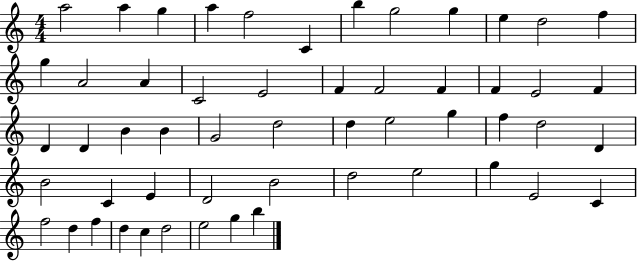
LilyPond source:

{
  \clef treble
  \numericTimeSignature
  \time 4/4
  \key c \major
  a''2 a''4 g''4 | a''4 f''2 c'4 | b''4 g''2 g''4 | e''4 d''2 f''4 | \break g''4 a'2 a'4 | c'2 e'2 | f'4 f'2 f'4 | f'4 e'2 f'4 | \break d'4 d'4 b'4 b'4 | g'2 d''2 | d''4 e''2 g''4 | f''4 d''2 d'4 | \break b'2 c'4 e'4 | d'2 b'2 | d''2 e''2 | g''4 e'2 c'4 | \break f''2 d''4 f''4 | d''4 c''4 d''2 | e''2 g''4 b''4 | \bar "|."
}